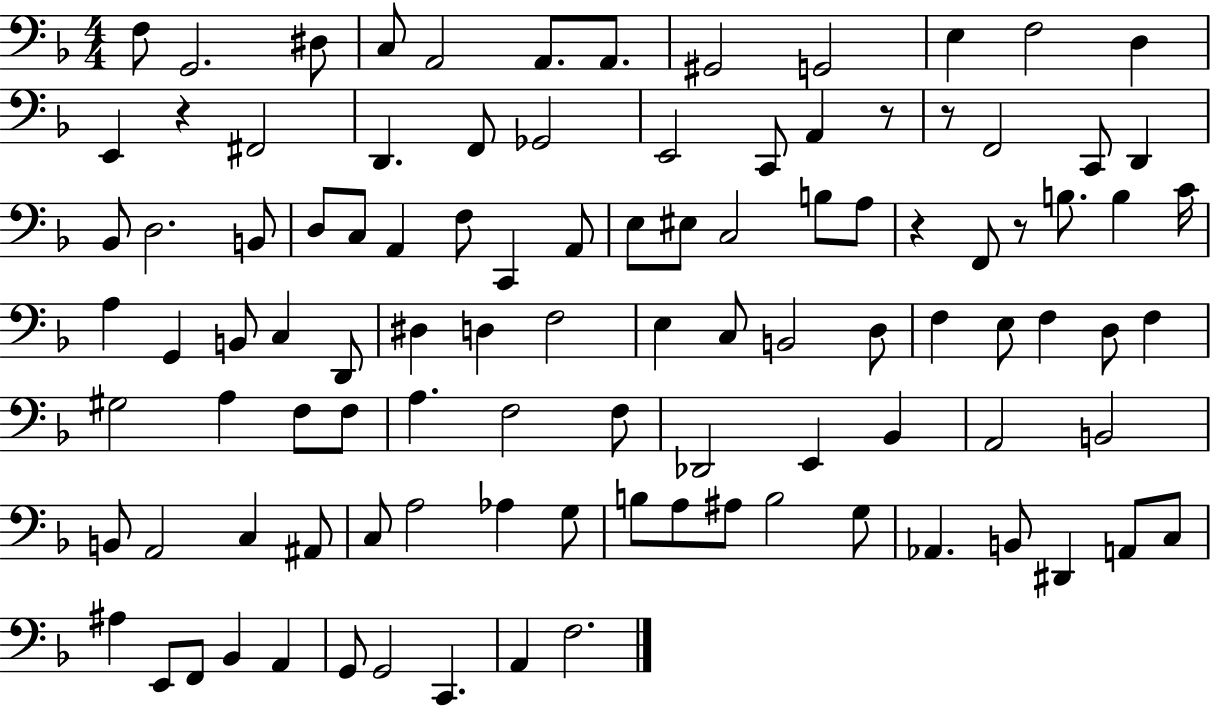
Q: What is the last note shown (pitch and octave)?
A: F3